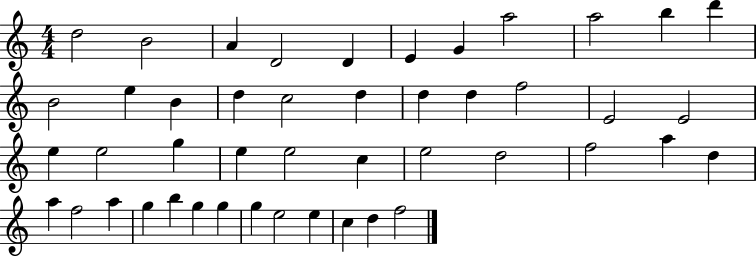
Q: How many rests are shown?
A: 0